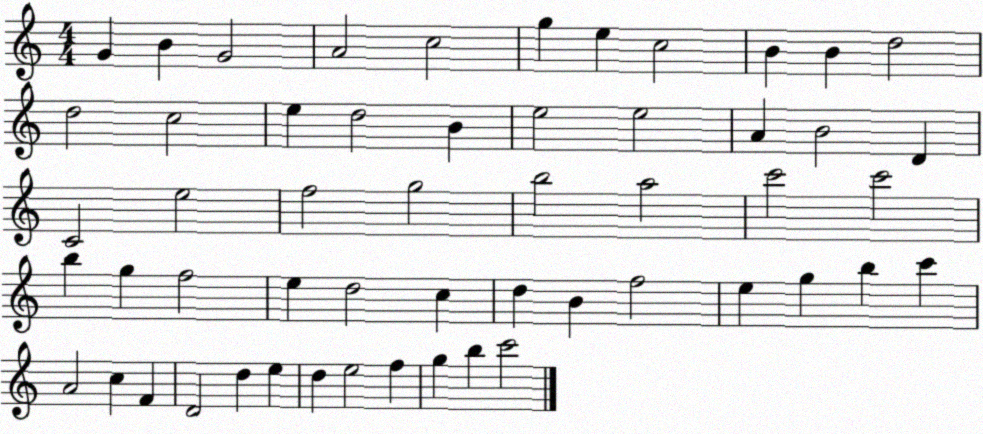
X:1
T:
M:4/4
L:1/8
K:C
G2 B2 G4 | A4 c4 | g2 e2 c4 | B2 B2 d4 |
d4 c4 | e2 d4 B2 | e4 e4 | A2 B4 D2 |
C4 e4 | f4 g4 | b4 a4 | c'4 c'4 |
b2 g2 f4 | e2 d4 c2 | d2 B2 f4 | e2 g2 b2 c'2 |
A4 c2 F2 | D4 d2 e2 | d2 e4 f2 | g2 b2 c'4 |]